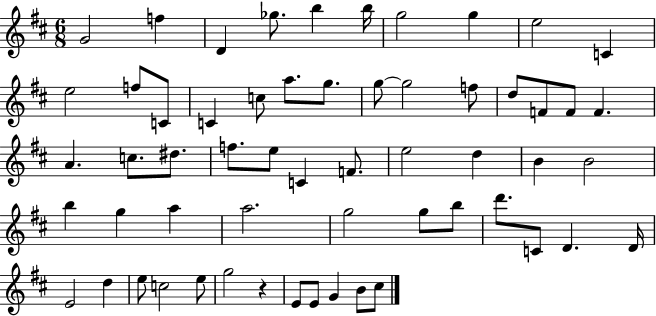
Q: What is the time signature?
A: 6/8